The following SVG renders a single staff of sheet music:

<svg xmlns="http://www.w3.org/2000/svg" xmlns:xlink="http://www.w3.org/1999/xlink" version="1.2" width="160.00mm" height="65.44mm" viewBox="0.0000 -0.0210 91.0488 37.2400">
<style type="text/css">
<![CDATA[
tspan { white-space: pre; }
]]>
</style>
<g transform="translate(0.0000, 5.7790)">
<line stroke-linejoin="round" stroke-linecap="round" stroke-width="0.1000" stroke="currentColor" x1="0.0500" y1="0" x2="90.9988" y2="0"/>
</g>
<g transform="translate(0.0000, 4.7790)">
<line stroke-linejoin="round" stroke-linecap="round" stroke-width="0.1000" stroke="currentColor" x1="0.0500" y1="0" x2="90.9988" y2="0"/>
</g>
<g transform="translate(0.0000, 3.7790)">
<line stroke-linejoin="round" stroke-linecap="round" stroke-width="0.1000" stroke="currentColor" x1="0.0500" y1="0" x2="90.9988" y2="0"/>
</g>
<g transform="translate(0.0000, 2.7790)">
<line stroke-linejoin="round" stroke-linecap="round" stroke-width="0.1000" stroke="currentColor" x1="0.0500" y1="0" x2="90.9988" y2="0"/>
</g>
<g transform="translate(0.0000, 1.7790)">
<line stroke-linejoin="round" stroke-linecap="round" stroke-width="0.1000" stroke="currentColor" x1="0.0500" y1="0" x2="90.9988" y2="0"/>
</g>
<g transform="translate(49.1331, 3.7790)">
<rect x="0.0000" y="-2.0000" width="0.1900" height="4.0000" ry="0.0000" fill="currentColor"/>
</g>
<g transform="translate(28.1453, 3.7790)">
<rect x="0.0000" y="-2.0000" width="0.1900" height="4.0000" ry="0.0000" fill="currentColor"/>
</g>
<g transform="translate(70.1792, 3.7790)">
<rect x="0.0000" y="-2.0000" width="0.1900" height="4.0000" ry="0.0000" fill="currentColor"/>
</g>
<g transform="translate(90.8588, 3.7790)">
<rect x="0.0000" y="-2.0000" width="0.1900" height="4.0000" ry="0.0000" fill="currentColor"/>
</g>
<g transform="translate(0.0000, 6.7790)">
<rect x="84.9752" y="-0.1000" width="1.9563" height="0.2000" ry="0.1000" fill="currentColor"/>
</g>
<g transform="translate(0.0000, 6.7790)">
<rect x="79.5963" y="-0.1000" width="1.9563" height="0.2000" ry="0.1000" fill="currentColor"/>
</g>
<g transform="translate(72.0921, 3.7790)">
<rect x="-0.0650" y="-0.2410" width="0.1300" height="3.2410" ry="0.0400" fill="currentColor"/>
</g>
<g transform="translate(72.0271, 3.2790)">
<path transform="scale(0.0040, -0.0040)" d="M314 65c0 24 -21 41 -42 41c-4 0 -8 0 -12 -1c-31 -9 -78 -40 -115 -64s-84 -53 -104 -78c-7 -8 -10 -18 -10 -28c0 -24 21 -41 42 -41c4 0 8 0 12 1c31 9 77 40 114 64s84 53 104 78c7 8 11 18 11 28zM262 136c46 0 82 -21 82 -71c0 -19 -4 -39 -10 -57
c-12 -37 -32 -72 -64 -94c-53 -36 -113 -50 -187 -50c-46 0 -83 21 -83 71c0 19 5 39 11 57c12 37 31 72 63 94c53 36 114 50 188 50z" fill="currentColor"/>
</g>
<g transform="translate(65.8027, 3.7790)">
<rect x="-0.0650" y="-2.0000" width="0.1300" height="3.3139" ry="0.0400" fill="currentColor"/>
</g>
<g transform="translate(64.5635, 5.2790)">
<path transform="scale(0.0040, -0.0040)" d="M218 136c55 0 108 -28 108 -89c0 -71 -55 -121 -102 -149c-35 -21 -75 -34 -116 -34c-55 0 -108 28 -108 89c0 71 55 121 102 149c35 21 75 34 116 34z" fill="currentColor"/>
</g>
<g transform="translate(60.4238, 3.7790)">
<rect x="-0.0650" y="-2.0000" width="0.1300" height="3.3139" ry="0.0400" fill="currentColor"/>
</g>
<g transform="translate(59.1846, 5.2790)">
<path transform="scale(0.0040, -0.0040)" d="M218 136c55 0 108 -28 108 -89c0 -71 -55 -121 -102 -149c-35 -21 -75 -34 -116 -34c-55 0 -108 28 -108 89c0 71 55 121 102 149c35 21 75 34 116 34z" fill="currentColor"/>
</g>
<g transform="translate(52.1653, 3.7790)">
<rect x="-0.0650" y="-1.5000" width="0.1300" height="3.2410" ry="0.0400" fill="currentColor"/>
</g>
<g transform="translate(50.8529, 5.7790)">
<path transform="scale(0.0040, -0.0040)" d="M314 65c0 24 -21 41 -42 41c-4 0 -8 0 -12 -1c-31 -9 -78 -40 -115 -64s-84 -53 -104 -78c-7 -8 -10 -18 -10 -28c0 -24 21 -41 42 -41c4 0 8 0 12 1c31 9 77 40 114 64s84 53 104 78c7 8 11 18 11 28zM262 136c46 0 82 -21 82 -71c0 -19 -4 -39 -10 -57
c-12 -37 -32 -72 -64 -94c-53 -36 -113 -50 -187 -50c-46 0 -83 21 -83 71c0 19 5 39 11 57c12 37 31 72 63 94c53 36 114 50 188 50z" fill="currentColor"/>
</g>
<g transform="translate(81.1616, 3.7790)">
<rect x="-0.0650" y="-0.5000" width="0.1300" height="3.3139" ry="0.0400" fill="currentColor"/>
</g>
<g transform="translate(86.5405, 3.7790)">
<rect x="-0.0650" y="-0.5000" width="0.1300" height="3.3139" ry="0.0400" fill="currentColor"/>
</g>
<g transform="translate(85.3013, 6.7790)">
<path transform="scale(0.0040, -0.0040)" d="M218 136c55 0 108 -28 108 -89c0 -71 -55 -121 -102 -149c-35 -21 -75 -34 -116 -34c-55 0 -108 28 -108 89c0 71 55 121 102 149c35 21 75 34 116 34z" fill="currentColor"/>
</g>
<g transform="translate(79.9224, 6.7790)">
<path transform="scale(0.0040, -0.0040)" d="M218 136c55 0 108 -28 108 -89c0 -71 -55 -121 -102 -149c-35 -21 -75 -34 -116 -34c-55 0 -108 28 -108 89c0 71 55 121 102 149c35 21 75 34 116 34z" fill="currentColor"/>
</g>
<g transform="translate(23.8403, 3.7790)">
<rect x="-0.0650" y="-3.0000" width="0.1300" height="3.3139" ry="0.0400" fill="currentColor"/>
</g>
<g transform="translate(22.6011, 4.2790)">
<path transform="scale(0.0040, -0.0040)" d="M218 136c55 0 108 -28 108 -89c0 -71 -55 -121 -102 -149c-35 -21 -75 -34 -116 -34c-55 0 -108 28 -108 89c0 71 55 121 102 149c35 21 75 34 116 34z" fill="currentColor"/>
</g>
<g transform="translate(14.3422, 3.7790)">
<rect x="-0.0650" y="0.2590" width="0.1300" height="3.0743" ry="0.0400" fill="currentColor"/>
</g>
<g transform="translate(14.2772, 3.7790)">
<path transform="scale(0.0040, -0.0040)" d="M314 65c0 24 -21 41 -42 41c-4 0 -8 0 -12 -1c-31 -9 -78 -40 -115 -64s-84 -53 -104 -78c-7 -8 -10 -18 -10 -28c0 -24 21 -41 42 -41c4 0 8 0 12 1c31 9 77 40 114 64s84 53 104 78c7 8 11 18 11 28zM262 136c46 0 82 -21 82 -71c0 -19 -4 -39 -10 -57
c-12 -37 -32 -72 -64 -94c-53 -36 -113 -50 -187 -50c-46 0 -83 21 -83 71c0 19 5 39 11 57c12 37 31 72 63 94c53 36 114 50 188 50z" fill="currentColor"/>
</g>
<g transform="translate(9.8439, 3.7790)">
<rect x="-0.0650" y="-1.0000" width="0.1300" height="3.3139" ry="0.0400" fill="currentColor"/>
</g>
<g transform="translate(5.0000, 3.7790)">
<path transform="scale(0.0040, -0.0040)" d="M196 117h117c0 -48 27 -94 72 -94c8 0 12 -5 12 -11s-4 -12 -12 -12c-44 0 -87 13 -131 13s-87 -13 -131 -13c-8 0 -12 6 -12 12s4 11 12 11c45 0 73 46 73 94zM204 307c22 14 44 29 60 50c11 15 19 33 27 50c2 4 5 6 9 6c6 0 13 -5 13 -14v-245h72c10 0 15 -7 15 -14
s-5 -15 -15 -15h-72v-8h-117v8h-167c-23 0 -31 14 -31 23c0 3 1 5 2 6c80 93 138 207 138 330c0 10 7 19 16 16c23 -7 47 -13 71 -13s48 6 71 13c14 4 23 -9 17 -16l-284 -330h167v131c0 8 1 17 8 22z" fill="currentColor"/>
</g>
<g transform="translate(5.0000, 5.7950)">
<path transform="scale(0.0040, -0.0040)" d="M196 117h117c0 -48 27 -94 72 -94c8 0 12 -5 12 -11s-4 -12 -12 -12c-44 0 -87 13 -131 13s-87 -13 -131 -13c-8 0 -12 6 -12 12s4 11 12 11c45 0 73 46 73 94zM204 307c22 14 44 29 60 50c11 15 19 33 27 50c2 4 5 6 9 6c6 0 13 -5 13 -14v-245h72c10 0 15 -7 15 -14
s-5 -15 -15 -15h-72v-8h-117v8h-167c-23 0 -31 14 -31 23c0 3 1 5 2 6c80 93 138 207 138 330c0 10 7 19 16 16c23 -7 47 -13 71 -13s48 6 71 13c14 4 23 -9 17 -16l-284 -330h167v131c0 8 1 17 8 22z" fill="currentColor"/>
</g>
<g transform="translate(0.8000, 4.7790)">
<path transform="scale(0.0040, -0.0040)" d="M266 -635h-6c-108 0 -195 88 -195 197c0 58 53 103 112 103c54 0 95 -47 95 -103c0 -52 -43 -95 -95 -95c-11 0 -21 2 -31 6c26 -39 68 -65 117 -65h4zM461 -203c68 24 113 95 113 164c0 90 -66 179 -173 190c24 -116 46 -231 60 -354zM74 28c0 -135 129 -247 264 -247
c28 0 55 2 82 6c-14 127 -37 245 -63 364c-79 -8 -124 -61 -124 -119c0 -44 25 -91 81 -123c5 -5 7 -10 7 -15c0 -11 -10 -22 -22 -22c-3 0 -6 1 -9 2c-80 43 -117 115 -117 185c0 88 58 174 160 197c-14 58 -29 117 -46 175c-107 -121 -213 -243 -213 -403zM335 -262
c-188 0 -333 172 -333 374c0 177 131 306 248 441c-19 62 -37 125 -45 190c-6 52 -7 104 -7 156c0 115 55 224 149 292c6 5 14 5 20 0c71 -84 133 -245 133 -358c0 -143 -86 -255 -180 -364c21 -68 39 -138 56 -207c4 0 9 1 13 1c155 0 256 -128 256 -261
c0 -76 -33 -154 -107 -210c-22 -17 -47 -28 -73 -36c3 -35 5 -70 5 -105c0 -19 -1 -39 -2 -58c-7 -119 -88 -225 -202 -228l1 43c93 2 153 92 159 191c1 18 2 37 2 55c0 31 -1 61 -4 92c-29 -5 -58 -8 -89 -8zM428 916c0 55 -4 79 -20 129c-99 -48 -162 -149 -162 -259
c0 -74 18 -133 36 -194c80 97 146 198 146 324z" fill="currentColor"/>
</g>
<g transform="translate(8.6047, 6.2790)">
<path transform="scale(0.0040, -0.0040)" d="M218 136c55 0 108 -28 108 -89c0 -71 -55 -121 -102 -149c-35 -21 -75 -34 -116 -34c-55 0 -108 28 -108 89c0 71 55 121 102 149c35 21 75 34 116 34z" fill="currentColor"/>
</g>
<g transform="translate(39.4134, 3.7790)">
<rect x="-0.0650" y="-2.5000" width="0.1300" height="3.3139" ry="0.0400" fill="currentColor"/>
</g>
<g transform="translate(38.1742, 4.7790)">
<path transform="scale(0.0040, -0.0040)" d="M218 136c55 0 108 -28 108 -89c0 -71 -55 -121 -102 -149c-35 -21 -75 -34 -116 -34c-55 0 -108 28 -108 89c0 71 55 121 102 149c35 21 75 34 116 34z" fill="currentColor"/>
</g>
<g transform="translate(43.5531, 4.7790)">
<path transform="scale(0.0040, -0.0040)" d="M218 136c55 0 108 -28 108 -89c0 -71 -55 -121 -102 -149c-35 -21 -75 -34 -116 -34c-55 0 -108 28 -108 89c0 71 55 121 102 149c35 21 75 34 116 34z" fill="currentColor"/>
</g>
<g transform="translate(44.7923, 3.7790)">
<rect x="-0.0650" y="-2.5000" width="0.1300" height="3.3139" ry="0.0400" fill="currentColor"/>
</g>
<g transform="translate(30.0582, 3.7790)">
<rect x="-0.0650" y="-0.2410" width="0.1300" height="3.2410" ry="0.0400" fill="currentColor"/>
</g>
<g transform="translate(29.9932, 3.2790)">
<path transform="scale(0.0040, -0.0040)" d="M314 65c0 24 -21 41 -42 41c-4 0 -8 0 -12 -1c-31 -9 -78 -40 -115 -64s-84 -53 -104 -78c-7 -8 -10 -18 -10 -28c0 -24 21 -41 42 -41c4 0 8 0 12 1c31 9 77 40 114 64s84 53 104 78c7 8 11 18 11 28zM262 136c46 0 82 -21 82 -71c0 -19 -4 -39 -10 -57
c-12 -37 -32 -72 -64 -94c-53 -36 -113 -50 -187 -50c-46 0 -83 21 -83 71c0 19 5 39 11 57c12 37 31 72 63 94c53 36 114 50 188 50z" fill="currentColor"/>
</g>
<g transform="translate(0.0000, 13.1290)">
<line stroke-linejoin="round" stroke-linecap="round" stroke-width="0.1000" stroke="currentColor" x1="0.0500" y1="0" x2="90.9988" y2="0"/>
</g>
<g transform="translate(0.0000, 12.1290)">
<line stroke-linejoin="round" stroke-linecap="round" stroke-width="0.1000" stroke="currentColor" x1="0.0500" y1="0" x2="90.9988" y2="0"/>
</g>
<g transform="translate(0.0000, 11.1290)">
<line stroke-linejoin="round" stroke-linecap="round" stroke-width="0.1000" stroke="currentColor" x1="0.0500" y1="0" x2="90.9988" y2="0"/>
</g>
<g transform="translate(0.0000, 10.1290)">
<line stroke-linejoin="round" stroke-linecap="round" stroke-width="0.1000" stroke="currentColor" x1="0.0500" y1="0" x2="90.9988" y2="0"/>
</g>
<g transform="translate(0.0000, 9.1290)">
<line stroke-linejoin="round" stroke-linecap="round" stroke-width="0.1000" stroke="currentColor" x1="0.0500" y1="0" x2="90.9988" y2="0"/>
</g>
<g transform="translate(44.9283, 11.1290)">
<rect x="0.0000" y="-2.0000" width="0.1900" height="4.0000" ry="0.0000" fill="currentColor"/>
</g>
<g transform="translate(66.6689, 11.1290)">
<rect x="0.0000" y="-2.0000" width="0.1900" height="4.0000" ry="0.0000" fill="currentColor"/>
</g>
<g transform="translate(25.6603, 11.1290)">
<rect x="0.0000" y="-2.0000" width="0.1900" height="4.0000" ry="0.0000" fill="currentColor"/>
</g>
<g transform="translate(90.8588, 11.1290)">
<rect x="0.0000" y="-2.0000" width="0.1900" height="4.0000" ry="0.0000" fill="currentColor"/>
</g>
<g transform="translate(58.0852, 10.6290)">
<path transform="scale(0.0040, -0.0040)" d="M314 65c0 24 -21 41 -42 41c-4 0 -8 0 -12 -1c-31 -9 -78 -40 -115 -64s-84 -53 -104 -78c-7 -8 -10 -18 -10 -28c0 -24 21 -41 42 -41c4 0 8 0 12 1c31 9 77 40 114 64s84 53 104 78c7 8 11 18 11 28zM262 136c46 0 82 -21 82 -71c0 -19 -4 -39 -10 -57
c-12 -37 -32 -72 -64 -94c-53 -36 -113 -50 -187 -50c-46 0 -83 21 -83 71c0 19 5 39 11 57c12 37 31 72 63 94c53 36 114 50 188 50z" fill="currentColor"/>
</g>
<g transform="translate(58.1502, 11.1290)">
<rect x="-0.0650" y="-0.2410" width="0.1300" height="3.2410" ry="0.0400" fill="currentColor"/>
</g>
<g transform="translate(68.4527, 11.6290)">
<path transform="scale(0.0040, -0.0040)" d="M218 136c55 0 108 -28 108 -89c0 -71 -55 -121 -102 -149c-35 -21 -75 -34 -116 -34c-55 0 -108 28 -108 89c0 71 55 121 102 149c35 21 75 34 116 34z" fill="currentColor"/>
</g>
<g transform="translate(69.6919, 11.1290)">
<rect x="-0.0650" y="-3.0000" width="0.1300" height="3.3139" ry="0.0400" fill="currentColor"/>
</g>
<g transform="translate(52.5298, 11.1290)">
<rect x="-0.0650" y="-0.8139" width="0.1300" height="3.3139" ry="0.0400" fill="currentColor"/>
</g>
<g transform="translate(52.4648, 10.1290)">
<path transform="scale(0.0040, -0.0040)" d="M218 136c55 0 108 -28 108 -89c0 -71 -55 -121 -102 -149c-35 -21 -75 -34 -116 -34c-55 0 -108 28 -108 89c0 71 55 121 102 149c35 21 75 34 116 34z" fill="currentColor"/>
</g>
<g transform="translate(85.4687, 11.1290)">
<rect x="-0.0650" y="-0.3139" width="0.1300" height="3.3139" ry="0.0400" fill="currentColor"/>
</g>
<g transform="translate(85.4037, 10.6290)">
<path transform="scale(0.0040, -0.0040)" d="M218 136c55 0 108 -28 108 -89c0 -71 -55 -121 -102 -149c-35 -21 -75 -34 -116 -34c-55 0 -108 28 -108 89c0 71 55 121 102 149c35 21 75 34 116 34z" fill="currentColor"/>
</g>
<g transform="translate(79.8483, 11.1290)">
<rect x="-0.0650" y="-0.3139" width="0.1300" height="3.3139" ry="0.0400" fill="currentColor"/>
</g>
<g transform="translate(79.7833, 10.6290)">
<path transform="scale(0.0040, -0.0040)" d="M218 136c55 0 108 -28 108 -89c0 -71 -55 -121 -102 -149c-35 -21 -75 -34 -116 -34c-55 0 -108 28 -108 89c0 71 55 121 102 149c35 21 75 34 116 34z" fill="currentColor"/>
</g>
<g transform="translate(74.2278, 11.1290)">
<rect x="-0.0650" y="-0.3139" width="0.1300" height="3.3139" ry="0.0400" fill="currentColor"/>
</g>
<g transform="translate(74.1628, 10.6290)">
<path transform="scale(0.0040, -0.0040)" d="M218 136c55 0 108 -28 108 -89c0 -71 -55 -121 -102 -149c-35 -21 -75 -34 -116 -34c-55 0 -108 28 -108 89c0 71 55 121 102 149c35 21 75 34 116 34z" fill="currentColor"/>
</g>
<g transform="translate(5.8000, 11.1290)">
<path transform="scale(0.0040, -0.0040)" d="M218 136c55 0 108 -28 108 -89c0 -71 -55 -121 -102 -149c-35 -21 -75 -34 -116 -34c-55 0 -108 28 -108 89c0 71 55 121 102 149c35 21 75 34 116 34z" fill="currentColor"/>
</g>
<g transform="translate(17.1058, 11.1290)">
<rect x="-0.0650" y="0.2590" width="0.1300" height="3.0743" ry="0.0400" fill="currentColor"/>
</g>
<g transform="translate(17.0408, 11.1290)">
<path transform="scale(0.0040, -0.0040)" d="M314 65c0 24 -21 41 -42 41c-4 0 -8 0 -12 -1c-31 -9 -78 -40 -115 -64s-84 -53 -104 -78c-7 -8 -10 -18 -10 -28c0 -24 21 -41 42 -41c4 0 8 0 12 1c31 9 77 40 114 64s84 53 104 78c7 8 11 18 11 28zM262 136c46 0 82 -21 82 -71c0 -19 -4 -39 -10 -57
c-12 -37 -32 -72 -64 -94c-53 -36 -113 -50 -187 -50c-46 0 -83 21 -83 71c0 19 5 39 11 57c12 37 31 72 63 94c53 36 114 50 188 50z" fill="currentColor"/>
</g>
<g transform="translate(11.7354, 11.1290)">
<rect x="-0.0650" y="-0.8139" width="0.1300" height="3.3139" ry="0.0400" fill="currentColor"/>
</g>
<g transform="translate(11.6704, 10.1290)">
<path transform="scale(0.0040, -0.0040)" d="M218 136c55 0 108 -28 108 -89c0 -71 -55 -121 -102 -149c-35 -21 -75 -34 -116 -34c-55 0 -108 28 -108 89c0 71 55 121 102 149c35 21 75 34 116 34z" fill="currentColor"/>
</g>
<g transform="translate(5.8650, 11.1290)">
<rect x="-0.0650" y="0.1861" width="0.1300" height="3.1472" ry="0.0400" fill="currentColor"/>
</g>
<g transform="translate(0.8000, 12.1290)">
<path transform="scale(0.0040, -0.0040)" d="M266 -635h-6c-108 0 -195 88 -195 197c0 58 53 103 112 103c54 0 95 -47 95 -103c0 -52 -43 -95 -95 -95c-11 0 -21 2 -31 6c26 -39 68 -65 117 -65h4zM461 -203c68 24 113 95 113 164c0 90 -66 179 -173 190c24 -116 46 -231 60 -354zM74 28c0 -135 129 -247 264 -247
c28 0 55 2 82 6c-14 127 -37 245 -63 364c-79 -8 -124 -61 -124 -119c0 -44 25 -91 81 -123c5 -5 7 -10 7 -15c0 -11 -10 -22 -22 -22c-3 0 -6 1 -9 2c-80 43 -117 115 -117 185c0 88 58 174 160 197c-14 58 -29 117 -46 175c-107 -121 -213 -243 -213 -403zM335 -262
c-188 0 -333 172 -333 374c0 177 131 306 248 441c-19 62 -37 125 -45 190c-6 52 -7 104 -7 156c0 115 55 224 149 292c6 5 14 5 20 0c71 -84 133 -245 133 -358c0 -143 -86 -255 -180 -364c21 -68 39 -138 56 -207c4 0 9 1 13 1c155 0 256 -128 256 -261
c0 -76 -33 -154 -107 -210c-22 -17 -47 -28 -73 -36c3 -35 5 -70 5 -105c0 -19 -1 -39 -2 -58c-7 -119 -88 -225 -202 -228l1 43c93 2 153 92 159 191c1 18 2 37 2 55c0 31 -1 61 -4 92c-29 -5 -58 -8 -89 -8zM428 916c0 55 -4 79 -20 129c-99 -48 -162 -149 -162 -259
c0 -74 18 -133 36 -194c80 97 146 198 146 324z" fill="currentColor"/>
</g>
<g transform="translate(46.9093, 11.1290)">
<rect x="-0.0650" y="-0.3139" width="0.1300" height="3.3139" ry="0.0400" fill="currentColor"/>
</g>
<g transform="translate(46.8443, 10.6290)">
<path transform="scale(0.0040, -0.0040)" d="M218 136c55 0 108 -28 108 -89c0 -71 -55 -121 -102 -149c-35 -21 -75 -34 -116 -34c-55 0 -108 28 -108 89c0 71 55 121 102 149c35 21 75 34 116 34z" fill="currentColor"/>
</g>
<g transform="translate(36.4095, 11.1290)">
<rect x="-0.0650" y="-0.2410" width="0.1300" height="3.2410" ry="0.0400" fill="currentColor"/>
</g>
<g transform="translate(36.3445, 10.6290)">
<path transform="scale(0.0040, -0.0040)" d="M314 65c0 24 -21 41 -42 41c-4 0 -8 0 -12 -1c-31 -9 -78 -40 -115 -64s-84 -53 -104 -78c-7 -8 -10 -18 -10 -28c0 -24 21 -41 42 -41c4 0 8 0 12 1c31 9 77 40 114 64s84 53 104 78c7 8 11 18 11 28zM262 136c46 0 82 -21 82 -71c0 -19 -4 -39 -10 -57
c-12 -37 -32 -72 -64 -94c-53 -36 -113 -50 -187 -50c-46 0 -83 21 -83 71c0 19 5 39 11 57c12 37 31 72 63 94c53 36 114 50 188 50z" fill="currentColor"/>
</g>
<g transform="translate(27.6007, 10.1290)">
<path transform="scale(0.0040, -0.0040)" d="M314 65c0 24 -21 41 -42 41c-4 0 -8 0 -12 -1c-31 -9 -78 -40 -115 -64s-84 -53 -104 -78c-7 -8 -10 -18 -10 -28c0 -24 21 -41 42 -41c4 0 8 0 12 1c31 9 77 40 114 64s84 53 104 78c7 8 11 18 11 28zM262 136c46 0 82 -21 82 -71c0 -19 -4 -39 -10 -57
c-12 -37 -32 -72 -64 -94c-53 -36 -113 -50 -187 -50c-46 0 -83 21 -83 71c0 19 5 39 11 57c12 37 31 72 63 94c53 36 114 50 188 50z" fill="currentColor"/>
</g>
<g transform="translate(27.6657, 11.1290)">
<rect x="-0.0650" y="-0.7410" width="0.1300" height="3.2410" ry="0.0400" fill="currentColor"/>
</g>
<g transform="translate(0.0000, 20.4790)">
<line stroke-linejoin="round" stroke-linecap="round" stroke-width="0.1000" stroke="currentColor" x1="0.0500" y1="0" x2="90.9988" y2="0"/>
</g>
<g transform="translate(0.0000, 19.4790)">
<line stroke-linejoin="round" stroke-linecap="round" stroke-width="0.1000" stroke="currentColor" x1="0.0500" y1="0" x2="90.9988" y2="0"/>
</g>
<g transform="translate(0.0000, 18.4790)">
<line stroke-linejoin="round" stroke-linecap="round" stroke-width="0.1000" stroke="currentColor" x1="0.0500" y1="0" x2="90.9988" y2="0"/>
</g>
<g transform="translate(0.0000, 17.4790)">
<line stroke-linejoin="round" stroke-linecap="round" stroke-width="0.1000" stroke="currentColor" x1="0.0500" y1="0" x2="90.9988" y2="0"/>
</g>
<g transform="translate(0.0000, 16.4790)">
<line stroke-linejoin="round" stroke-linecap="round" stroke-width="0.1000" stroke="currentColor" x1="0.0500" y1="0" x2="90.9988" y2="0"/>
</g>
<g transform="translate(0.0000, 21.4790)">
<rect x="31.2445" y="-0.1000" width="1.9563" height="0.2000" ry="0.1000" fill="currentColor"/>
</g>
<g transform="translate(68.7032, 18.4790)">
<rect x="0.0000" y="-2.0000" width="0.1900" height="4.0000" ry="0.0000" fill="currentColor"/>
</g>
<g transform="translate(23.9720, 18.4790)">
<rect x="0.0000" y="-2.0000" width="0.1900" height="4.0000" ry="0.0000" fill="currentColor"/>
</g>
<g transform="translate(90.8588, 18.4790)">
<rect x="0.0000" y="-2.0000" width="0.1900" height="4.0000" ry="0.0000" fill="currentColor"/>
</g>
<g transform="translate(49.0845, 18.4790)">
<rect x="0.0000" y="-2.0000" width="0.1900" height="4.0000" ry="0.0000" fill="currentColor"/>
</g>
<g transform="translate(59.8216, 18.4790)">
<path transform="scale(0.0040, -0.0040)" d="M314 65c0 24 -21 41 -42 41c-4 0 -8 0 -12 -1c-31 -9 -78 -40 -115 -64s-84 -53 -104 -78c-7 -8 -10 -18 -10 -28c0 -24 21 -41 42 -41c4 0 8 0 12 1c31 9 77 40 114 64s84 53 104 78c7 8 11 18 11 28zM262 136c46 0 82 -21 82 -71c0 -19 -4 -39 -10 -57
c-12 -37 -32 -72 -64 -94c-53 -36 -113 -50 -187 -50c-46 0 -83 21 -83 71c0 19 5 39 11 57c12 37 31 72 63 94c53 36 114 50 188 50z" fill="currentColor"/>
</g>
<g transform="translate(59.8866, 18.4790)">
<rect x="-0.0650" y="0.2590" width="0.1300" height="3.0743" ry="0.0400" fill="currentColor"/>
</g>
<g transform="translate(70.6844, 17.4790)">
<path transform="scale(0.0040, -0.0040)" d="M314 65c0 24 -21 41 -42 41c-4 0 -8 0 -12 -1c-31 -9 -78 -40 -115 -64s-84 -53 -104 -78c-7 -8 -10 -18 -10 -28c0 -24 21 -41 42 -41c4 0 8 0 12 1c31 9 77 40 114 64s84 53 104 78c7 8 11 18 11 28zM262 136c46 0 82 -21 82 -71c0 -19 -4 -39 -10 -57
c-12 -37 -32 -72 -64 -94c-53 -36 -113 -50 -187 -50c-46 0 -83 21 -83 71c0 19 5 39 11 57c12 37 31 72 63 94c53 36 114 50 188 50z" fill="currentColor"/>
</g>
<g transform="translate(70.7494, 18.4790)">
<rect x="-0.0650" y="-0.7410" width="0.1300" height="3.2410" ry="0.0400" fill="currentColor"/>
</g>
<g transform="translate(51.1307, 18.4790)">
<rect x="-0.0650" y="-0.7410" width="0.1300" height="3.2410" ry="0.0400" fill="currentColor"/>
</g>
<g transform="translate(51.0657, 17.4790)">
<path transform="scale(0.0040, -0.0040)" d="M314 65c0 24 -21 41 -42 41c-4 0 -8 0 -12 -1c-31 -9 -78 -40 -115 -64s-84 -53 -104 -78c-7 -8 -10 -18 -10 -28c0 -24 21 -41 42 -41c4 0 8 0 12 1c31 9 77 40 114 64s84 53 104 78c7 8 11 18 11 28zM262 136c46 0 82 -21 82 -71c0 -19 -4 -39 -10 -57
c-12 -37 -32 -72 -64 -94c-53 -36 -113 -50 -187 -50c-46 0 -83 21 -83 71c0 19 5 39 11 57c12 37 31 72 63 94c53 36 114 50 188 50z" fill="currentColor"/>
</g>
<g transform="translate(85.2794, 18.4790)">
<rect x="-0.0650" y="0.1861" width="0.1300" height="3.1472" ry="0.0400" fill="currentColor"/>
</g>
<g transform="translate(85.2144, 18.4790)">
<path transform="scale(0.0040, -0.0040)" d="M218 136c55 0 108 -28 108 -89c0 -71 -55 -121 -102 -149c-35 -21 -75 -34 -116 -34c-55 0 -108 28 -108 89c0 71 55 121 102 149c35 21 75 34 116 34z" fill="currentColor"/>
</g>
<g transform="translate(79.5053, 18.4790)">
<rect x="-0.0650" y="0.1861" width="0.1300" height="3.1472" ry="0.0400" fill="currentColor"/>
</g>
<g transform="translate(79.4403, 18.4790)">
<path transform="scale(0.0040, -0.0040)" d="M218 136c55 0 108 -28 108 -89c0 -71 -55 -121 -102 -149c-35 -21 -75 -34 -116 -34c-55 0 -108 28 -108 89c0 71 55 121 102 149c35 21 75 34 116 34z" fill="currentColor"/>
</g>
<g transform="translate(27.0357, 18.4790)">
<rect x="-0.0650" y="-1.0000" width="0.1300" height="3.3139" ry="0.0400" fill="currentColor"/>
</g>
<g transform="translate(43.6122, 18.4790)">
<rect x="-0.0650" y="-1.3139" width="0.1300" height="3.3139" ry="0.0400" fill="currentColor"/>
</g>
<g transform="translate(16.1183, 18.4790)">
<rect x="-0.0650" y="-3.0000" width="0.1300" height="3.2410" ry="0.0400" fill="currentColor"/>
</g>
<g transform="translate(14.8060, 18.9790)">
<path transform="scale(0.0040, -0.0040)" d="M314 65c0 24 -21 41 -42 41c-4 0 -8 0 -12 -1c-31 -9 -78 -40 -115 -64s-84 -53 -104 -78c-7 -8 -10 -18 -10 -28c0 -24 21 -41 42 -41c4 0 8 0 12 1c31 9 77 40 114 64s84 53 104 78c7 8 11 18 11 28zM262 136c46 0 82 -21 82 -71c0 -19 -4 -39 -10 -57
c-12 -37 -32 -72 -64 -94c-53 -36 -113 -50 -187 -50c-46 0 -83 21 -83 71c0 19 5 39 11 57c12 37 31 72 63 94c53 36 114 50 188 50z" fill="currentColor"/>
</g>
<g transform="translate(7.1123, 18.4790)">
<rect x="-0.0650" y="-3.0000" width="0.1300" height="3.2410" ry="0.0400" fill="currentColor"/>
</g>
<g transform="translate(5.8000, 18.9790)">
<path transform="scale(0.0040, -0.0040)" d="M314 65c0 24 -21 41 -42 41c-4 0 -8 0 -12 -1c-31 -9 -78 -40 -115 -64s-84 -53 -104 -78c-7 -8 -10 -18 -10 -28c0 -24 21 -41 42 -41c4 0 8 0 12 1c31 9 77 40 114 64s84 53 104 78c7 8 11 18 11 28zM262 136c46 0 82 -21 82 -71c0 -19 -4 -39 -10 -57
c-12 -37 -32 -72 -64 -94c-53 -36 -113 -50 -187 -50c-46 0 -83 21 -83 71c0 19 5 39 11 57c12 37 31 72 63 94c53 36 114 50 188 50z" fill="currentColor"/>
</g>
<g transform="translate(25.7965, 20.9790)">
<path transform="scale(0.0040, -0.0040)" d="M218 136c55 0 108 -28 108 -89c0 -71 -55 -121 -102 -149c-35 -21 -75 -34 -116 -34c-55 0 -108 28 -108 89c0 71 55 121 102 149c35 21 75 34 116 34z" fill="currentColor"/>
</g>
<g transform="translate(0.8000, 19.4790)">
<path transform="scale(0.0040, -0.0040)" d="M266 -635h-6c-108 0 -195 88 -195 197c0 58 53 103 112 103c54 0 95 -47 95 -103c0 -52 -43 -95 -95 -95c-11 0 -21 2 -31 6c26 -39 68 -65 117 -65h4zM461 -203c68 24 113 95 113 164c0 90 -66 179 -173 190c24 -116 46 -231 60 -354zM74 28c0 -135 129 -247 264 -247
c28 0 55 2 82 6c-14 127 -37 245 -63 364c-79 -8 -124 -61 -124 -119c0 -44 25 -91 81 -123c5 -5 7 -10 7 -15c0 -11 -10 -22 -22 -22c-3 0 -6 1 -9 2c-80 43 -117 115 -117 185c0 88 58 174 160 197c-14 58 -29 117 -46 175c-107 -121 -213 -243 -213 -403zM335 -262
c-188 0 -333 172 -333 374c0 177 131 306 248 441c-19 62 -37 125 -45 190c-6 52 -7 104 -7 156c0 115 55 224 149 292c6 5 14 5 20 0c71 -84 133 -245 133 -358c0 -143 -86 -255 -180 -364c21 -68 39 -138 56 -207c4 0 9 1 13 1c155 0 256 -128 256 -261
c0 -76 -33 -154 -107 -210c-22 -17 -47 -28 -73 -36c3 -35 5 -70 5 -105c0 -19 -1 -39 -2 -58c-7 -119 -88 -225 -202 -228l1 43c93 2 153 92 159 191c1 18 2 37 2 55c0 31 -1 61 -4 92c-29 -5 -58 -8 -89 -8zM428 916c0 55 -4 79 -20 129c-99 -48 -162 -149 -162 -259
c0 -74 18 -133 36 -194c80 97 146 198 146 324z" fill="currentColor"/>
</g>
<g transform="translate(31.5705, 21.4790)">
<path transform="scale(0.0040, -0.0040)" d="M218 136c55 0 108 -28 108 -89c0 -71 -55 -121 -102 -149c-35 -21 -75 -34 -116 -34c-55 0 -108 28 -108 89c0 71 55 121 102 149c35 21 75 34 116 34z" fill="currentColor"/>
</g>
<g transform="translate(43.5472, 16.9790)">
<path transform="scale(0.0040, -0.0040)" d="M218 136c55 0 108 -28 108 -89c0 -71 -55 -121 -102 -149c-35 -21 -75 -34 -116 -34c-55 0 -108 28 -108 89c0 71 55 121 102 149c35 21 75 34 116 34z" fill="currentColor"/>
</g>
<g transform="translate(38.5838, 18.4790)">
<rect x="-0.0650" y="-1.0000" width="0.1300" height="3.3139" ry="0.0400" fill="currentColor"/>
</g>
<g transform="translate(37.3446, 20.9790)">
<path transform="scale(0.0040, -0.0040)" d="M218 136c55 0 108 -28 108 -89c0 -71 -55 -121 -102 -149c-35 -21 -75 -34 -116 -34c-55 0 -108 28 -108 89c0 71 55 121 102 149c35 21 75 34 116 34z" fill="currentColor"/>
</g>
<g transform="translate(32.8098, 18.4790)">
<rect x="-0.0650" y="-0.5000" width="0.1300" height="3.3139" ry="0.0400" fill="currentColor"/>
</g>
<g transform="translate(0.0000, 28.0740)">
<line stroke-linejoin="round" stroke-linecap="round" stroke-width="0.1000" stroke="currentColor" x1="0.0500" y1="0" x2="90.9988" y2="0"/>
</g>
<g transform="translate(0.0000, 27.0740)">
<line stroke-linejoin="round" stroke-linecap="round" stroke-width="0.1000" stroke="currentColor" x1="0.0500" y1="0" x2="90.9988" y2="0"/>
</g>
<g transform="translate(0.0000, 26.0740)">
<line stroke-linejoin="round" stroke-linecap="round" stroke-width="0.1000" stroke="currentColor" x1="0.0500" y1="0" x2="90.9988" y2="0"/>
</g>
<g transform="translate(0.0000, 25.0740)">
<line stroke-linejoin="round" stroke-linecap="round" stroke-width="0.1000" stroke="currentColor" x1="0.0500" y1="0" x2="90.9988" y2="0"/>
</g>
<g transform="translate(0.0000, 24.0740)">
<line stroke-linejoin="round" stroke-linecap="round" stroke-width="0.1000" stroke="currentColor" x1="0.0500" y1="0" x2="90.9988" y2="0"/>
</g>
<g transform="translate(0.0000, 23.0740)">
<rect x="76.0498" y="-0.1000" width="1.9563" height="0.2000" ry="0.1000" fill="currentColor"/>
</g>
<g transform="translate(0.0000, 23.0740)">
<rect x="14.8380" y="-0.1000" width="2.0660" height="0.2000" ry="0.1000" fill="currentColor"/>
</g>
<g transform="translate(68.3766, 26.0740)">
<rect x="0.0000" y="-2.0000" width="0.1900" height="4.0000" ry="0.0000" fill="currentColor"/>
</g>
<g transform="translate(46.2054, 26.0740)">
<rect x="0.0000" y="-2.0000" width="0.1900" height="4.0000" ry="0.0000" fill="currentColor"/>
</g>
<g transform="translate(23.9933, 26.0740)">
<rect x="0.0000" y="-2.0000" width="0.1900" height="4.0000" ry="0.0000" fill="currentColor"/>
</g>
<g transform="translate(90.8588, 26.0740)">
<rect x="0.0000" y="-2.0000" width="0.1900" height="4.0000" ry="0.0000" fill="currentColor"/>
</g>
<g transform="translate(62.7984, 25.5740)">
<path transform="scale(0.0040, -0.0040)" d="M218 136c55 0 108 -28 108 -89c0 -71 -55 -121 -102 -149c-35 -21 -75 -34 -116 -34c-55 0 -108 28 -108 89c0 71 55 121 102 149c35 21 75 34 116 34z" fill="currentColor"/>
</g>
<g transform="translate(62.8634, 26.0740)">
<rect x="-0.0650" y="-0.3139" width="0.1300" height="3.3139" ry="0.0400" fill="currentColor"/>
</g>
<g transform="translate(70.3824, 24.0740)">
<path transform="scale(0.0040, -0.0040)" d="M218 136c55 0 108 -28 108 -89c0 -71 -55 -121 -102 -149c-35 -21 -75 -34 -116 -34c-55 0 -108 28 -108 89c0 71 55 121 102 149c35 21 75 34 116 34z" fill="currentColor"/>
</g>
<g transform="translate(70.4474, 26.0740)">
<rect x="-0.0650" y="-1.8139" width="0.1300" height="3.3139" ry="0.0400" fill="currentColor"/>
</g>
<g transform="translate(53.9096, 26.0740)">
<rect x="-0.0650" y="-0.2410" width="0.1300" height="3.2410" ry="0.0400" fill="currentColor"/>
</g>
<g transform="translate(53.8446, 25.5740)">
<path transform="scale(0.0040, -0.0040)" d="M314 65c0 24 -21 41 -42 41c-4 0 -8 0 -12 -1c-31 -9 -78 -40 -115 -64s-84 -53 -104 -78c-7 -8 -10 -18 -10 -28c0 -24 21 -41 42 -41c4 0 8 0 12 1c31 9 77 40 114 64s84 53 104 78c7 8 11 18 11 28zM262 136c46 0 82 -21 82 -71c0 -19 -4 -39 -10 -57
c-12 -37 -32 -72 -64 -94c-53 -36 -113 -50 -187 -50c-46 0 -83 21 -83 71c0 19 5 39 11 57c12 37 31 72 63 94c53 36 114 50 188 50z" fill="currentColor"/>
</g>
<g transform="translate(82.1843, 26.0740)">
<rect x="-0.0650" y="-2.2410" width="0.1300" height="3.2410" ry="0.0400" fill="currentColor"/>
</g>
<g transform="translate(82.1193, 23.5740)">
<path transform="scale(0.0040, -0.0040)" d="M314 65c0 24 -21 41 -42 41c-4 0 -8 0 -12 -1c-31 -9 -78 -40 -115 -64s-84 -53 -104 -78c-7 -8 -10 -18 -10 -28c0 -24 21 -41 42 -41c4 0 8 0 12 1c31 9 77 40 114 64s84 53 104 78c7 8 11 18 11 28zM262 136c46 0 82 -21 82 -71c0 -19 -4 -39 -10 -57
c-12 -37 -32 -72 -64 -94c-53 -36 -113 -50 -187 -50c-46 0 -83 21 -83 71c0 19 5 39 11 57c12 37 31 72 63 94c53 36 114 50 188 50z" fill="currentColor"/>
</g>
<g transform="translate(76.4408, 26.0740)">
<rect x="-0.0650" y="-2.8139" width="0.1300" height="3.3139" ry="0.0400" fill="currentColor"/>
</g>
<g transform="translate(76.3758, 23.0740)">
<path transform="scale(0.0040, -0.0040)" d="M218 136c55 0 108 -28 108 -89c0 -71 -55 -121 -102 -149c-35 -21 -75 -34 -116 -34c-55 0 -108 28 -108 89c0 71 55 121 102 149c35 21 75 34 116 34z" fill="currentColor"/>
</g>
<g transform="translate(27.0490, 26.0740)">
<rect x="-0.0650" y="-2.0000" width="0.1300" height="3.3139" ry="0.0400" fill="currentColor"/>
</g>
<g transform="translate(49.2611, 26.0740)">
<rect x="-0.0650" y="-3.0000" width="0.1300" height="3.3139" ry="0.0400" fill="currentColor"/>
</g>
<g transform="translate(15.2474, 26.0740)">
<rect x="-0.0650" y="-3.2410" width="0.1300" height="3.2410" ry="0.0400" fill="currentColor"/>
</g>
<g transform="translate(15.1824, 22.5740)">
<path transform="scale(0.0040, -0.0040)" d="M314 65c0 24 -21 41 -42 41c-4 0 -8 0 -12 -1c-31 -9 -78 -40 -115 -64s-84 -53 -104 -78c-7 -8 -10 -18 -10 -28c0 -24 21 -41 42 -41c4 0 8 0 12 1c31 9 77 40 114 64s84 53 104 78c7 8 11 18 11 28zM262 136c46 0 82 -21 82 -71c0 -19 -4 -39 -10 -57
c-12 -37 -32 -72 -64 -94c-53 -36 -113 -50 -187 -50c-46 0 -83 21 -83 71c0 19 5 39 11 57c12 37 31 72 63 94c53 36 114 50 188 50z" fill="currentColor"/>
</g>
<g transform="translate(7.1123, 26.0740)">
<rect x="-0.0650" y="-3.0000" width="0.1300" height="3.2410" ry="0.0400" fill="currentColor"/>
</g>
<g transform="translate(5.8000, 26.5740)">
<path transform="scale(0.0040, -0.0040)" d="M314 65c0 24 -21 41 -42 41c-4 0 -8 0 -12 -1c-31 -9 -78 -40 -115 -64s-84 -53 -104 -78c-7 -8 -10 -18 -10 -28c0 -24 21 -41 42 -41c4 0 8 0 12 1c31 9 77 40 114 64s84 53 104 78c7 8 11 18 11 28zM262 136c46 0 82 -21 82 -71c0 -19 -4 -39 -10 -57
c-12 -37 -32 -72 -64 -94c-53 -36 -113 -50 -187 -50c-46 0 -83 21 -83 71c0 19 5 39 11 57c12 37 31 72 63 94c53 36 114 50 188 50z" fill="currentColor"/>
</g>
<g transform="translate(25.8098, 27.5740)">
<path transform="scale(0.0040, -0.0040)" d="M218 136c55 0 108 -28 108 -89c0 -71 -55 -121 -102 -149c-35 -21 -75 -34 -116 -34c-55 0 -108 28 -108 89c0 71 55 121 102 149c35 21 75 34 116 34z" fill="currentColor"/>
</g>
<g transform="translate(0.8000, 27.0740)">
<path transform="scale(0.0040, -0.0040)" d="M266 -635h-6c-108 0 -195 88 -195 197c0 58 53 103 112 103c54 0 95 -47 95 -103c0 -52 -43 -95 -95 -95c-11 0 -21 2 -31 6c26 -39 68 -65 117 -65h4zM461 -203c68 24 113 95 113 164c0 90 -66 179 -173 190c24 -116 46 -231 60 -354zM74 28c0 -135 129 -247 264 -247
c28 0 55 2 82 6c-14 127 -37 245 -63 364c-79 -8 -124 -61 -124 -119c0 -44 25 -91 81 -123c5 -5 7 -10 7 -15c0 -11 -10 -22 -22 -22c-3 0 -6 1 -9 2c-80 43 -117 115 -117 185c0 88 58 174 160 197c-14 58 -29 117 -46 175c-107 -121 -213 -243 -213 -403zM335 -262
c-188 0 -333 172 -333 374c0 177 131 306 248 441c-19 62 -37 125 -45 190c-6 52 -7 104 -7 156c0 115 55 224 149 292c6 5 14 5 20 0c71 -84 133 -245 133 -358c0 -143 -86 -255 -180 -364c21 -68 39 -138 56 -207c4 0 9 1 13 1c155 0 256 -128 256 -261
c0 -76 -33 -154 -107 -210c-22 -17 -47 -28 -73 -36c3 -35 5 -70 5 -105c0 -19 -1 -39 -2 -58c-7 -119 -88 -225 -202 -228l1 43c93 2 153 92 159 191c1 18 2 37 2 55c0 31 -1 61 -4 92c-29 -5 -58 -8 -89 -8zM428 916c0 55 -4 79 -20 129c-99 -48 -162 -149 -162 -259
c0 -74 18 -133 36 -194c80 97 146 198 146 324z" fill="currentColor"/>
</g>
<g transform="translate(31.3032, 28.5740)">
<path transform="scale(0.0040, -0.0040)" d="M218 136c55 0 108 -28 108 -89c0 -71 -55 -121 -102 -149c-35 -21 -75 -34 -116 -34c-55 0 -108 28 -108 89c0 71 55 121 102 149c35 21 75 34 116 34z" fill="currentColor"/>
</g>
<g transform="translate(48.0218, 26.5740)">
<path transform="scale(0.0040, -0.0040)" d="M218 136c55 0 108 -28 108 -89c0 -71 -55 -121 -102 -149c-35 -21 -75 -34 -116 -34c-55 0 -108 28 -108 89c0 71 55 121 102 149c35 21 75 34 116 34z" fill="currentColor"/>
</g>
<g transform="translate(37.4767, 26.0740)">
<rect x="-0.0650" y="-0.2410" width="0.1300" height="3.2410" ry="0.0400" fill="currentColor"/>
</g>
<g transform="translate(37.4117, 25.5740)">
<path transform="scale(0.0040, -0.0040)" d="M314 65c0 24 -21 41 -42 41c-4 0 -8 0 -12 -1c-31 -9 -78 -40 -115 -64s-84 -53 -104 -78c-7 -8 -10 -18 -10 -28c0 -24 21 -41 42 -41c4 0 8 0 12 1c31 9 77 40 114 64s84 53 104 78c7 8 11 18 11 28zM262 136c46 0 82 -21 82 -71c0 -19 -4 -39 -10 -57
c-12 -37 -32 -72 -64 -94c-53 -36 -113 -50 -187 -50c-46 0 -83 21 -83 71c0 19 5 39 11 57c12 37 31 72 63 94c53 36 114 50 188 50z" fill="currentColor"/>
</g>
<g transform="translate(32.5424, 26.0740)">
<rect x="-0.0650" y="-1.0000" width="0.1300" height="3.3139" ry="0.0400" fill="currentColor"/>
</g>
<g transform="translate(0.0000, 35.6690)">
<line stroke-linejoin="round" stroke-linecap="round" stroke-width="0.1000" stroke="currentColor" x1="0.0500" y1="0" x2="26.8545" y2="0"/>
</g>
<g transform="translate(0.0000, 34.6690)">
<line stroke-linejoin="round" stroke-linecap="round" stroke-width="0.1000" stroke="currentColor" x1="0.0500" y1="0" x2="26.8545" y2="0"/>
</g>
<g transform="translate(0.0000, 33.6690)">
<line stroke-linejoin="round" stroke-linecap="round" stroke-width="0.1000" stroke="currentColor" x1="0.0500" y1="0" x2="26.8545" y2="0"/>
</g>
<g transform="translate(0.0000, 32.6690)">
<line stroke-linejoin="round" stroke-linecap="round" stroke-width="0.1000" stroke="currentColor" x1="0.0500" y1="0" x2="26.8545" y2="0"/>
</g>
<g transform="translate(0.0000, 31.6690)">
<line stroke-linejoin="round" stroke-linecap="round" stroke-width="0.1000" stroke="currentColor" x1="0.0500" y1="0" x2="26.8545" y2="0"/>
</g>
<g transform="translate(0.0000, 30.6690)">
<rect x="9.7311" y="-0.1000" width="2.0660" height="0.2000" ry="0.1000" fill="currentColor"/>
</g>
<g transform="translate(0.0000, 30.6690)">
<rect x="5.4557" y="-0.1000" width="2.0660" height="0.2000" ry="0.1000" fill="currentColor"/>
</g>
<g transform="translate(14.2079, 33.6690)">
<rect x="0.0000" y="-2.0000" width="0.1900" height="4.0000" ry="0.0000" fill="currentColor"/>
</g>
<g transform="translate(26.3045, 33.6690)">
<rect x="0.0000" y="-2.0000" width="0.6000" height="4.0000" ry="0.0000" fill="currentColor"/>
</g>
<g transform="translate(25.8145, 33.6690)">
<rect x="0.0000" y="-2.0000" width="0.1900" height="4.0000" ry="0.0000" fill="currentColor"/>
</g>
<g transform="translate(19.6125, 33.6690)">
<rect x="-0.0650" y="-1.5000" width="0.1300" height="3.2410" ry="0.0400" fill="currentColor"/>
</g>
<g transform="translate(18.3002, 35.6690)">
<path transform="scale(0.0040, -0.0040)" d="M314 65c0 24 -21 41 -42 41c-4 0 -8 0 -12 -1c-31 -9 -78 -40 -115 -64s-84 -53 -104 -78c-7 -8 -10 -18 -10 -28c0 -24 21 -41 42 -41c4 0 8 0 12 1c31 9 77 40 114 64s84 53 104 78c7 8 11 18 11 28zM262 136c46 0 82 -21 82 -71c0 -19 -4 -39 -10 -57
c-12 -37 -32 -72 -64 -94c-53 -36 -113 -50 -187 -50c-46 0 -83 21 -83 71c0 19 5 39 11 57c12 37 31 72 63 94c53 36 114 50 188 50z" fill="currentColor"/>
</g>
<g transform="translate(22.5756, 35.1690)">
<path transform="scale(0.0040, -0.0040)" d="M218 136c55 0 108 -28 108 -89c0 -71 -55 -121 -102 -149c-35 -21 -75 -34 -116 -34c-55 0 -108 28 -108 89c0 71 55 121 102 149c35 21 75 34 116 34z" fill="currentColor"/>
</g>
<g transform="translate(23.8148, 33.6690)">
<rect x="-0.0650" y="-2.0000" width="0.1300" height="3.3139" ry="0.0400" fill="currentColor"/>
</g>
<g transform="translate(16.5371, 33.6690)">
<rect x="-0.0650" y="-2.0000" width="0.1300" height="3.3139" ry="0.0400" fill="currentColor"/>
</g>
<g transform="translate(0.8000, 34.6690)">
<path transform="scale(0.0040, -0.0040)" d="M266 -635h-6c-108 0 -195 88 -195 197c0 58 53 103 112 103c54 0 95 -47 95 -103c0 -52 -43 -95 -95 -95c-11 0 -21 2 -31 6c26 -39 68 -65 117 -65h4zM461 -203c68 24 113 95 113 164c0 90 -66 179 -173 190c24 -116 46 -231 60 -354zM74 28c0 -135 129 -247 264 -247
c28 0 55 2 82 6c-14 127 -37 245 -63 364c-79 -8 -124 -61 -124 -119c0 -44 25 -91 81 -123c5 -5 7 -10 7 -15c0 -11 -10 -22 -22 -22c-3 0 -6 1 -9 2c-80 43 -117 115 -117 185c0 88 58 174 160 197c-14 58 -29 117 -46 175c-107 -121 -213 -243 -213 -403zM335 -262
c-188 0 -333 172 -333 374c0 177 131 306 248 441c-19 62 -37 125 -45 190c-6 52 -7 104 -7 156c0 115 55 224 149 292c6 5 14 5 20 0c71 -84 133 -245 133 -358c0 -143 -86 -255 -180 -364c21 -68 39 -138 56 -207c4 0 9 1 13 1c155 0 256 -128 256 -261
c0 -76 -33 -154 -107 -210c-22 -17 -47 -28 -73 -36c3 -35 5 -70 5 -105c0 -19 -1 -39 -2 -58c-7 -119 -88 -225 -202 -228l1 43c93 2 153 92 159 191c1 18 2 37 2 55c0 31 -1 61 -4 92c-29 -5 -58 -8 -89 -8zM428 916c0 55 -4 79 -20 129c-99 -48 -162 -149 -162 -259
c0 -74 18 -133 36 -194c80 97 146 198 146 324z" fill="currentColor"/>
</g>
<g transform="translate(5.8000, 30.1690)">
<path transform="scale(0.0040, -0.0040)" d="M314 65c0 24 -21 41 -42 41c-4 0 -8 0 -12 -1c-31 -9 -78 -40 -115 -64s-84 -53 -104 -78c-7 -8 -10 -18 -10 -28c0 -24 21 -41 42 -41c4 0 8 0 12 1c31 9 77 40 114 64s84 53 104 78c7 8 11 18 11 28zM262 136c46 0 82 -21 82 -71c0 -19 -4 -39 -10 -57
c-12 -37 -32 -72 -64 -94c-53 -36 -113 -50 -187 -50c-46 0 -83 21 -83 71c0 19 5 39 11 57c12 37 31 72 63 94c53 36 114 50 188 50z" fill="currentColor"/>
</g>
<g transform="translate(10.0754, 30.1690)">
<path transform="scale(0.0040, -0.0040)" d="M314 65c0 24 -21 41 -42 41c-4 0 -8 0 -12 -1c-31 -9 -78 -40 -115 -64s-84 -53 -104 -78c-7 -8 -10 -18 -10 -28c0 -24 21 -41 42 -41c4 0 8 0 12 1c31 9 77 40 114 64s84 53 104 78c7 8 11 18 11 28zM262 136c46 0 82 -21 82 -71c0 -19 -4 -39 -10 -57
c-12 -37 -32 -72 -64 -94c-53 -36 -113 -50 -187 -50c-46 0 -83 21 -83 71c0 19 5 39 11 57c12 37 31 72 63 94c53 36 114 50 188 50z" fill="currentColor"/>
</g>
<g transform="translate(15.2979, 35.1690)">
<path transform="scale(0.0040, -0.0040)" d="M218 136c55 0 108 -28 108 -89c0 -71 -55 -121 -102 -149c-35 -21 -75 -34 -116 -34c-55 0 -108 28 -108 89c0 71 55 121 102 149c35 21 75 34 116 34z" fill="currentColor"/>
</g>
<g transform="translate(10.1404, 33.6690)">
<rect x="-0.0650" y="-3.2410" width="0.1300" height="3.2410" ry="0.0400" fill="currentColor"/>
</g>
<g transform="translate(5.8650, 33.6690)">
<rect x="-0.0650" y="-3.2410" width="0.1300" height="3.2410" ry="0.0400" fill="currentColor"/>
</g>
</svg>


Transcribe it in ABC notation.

X:1
T:
M:4/4
L:1/8
K:C
D2 B4 A2 | c4 G2 G2 | E4 F2 F2 | c4 C2 C2 |
B2 d2 B4 | d4 c4 | c2 d2 c4 | A2 c2 c2 c2 |
A4 A4 | D2 C2 D2 e2 | d4 B4 | d4 B2 B2 |
A4 b4 | F2 D2 c4 | A2 c4 c2 | f2 a2 g4 |
b4 b4 | F2 E4 F2 |]